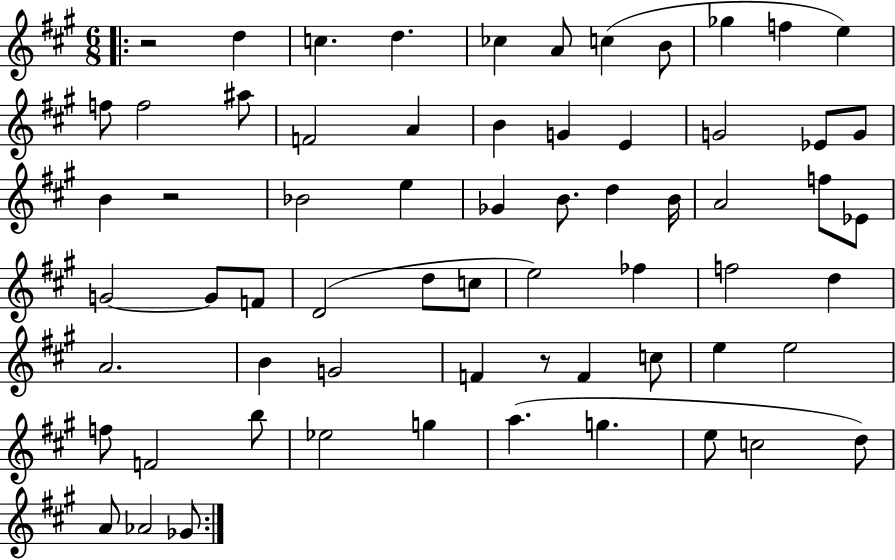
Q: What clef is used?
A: treble